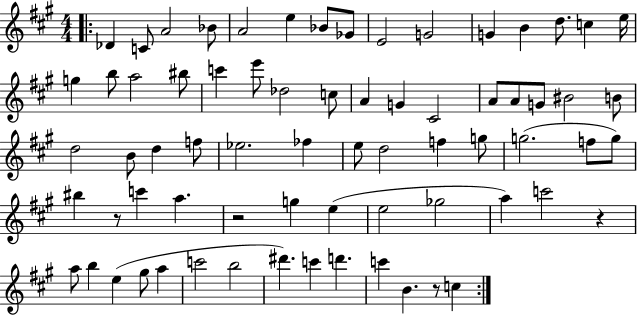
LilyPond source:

{
  \clef treble
  \numericTimeSignature
  \time 4/4
  \key a \major
  \repeat volta 2 { \bar ".|:" des'4 c'8 a'2 bes'8 | a'2 e''4 bes'8 ges'8 | e'2 g'2 | g'4 b'4 d''8. c''4 e''16 | \break g''4 b''8 a''2 bis''8 | c'''4 e'''8 des''2 c''8 | a'4 g'4 cis'2 | a'8 a'8 g'8 bis'2 b'8 | \break d''2 b'8 d''4 f''8 | ees''2. fes''4 | e''8 d''2 f''4 g''8 | g''2.( f''8 g''8) | \break bis''4 r8 c'''4 a''4. | r2 g''4 e''4( | e''2 ges''2 | a''4) c'''2 r4 | \break a''8 b''4 e''4( gis''8 a''4 | c'''2 b''2 | dis'''4.) c'''4 d'''4. | c'''4 b'4. r8 c''4 | \break }
}